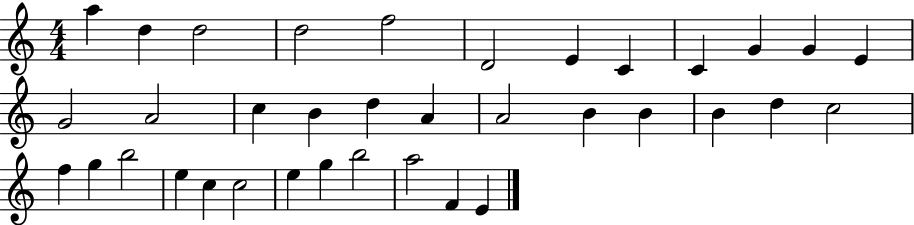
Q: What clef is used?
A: treble